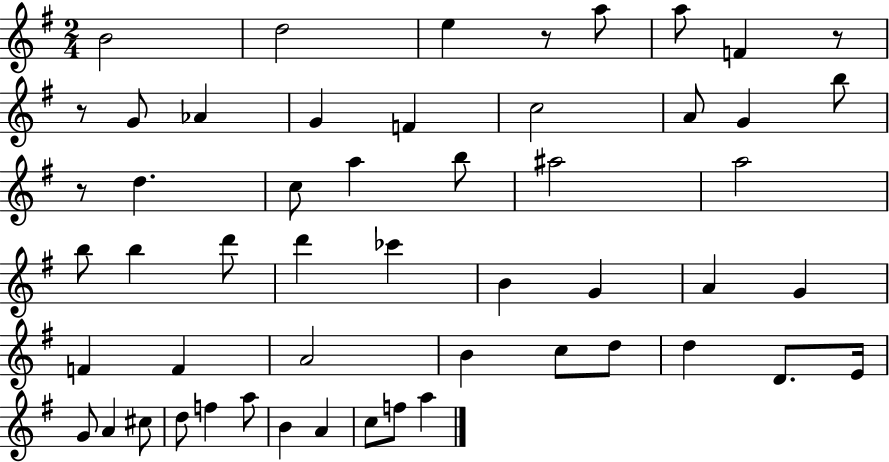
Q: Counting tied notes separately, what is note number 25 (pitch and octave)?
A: Cb6